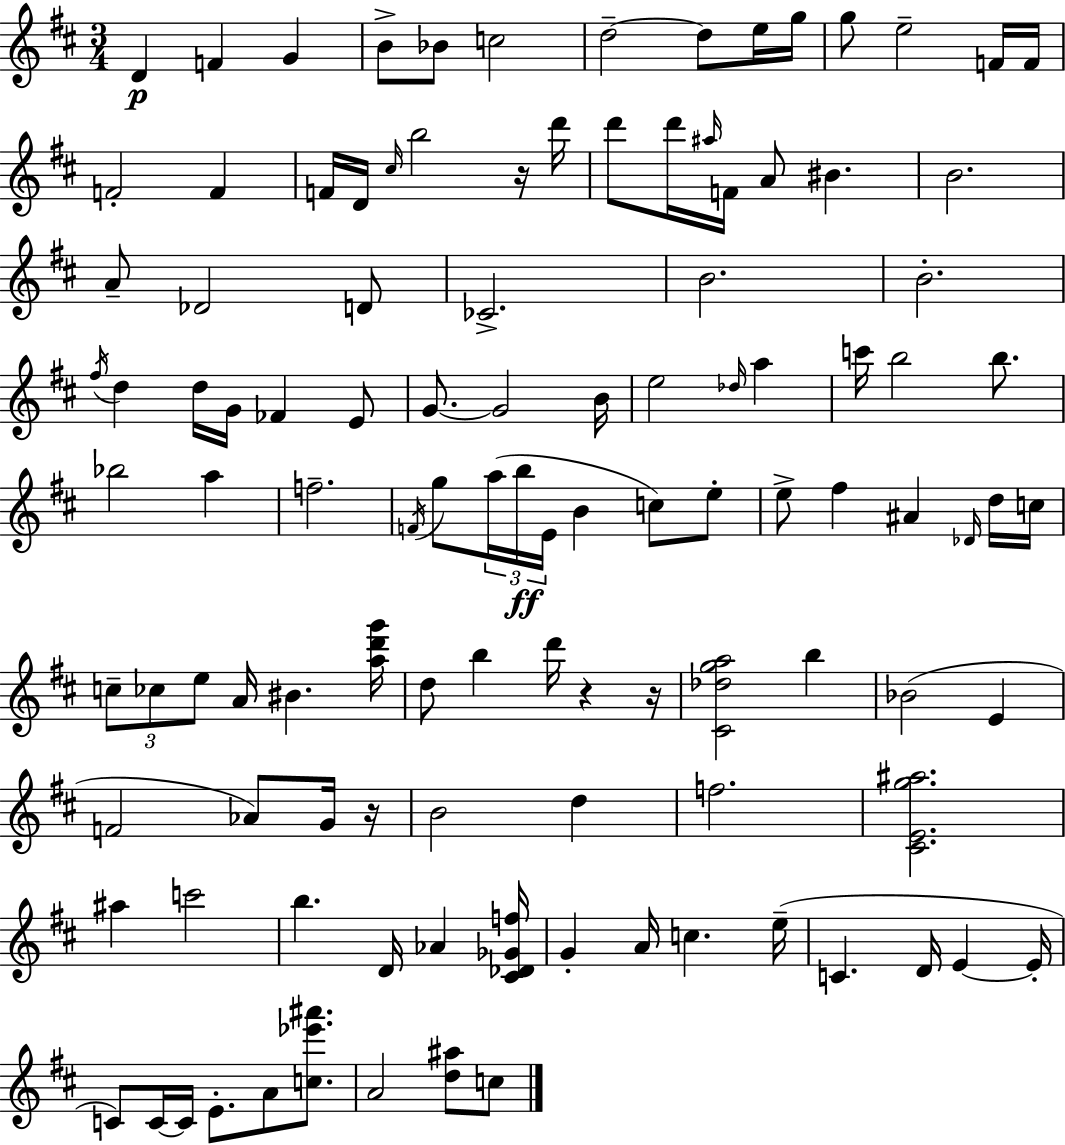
D4/q F4/q G4/q B4/e Bb4/e C5/h D5/h D5/e E5/s G5/s G5/e E5/h F4/s F4/s F4/h F4/q F4/s D4/s {C#5/s} B5/h R/s D6/s D6/e D6/s {A#5/s} F4/s A4/e B#4/q. B4/h. A4/e Db4/h D4/e Cb4/h. B4/h. B4/h. {F#5/s} D5/q D5/s G4/s Fb4/q E4/e G4/e. G4/h B4/s E5/h {Db5/s} A5/q C6/s B5/h B5/e. Bb5/h A5/q F5/h. {F4/s} G5/e 3(A5/s B5/s E4/s) B4/q C5/e E5/e E5/e F#5/q A#4/q {Db4/s} D5/s C5/s 3(C5/e Cb5/e E5/e) A4/s B#4/q. [A5,D6,G6]/s D5/e B5/q D6/s R/q R/s [C#4,Db5,G5,A5]/h B5/q Bb4/h E4/q F4/h Ab4/e G4/s R/s B4/h D5/q F5/h. [C#4,E4,G5,A#5]/h. A#5/q C6/h B5/q. D4/s Ab4/q [C#4,Db4,Gb4,F5]/s G4/q A4/s C5/q. E5/s C4/q. D4/s E4/q E4/s C4/e C4/s C4/s E4/e. A4/e [C5,Eb6,A#6]/e. A4/h [D5,A#5]/e C5/e